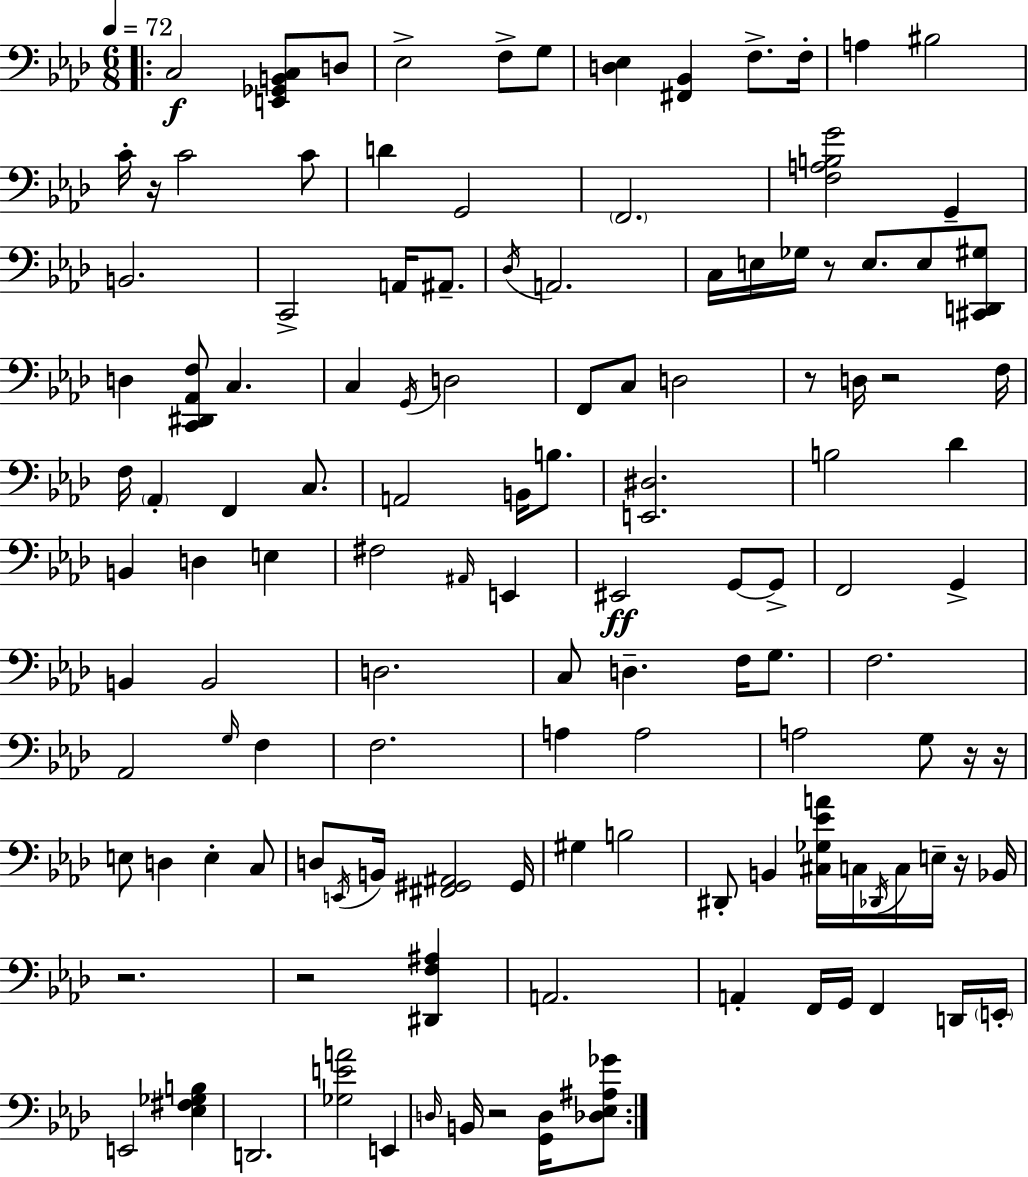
{
  \clef bass
  \numericTimeSignature
  \time 6/8
  \key aes \major
  \tempo 4 = 72
  \repeat volta 2 { \bar ".|:" c2\f <e, ges, b, c>8 d8 | ees2-> f8-> g8 | <d ees>4 <fis, bes,>4 f8.-> f16-. | a4 bis2 | \break c'16-. r16 c'2 c'8 | d'4 g,2 | \parenthesize f,2. | <f a b g'>2 g,4-- | \break b,2. | c,2-> a,16 ais,8.-- | \acciaccatura { des16 } a,2. | c16 e16 ges16 r8 e8. e8 <cis, d, gis>8 | \break d4 <c, dis, aes, f>8 c4. | c4 \acciaccatura { g,16 } d2 | f,8 c8 d2 | r8 d16 r2 f16 | \break f16 \parenthesize aes,4-. f,4 c8. | a,2 b,16 b8. | <e, dis>2. | b2 des'4 | \break b,4 d4 e4 | fis2 \grace { ais,16 } e,4 | eis,2\ff g,8~ g,8-> | f,2 g,4-> | \break b,4 b,2 | d2. | c8 d4.-- f16 g8. | f2. | \break aes,2 \grace { g16 } f4 | f2. | a4 a2 | a2 g8 r16 r16 | \break e8 d4 e4-. c8 | d8 \acciaccatura { e,16 } b,16 <fis, gis, ais,>2 gis,16 | gis4 b2 | dis,8-. b,4 <cis ges ees' a'>16 c16 \acciaccatura { des,16 } c16 e16-- r16 bes,16 | \break r2. | r2 <dis, f ais>4 | a,2. | a,4-. f,16 g,16 f,4 d,16 \parenthesize e,16-. | \break e,2 <ees fis ges b>4 | d,2. | <ges e' a'>2 e,4 | \grace { d16 } b,16 r2 <g, d>16 <des ees ais ges'>8 | \break }
}